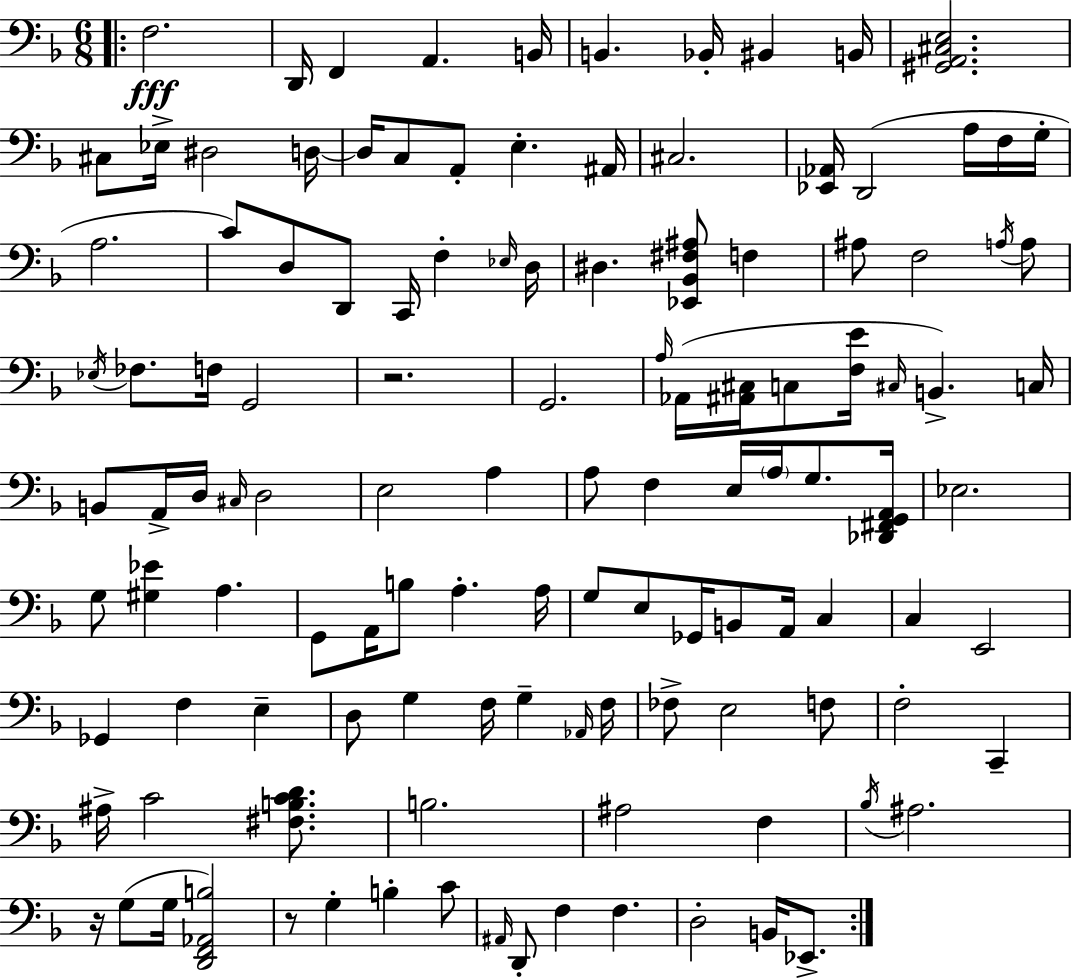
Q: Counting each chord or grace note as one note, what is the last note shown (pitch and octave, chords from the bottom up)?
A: Eb2